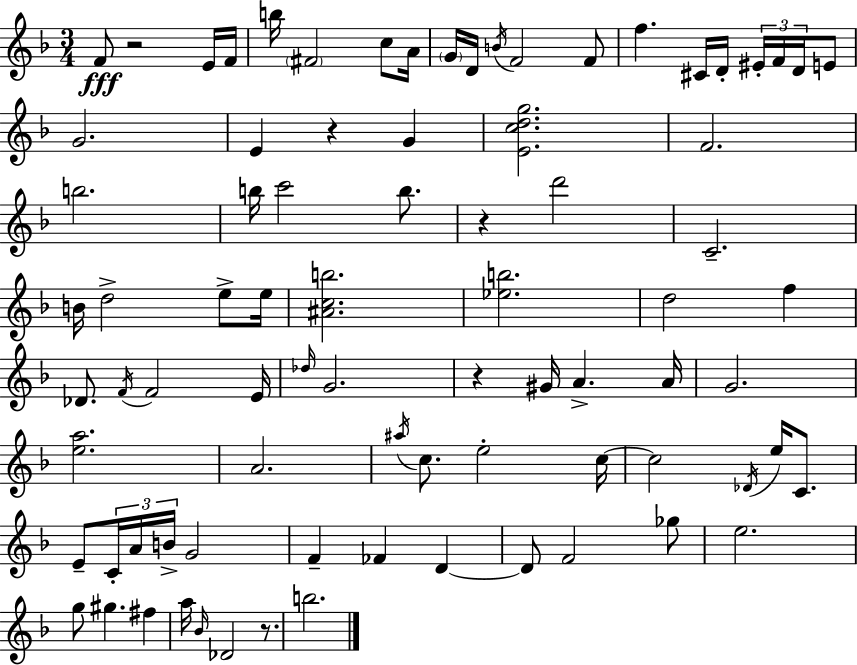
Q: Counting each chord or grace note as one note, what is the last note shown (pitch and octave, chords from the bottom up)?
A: B5